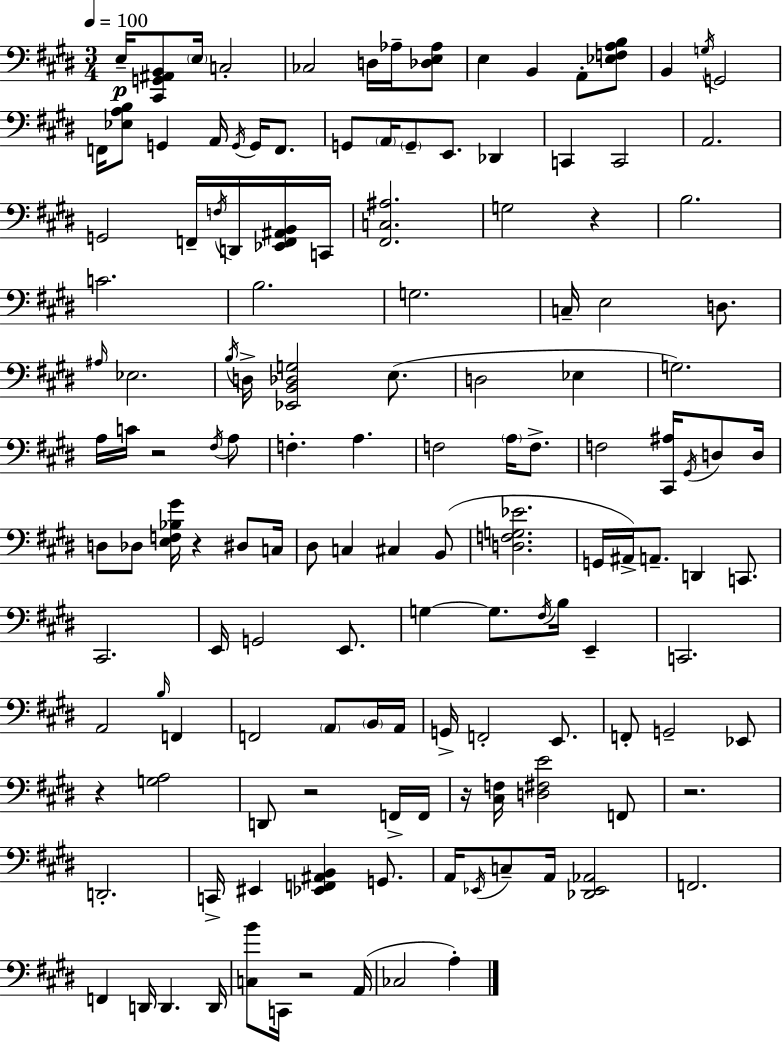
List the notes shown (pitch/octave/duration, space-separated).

E3/s [C#2,G2,A#2,B2]/e E3/s C3/h Cb3/h D3/s Ab3/s [Db3,E3,Ab3]/e E3/q B2/q A2/e [Eb3,F3,A3,B3]/e B2/q {G3/s} G2/h F2/s [Eb3,A3,B3]/e G2/q A2/s {G2/s} G2/s F2/e. G2/e A2/s G2/e E2/e. Db2/q C2/q C2/h A2/h. G2/h F2/s {F3/s} D2/s [Eb2,F2,A#2,B2]/s C2/s [F#2,C3,A#3]/h. G3/h R/q B3/h. C4/h. B3/h. G3/h. C3/s E3/h D3/e. {A#3/s} Eb3/h. {B3/s} D3/s [Eb2,B2,Db3,G3]/h E3/e. D3/h Eb3/q G3/h. A3/s C4/s R/h {F#3/s} A3/e F3/q. A3/q. F3/h A3/s F3/e. F3/h [C#2,A#3]/s {G#2/s} D3/e D3/s D3/e Db3/e [E3,F3,Bb3,G#4]/s R/q D#3/e C3/s D#3/e C3/q C#3/q B2/e [D3,F3,G3,Eb4]/h. G2/s A#2/s A2/e. D2/q C2/e. C#2/h. E2/s G2/h E2/e. G3/q G3/e. {F#3/s} B3/s E2/q C2/h. A2/h {B3/s} F2/q F2/h A2/e B2/s A2/s G2/s F2/h E2/e. F2/e G2/h Eb2/e R/q [G3,A3]/h D2/e R/h F2/s F2/s R/s [C#3,F3]/s [D3,F#3,E4]/h F2/e R/h. D2/h. C2/s E#2/q [Eb2,F2,A#2,B2]/q G2/e. A2/s {Eb2/s} C3/e A2/s [Db2,Eb2,Ab2]/h F2/h. F2/q D2/s D2/q. D2/s [C3,B4]/e C2/s R/h A2/s Cb3/h A3/q